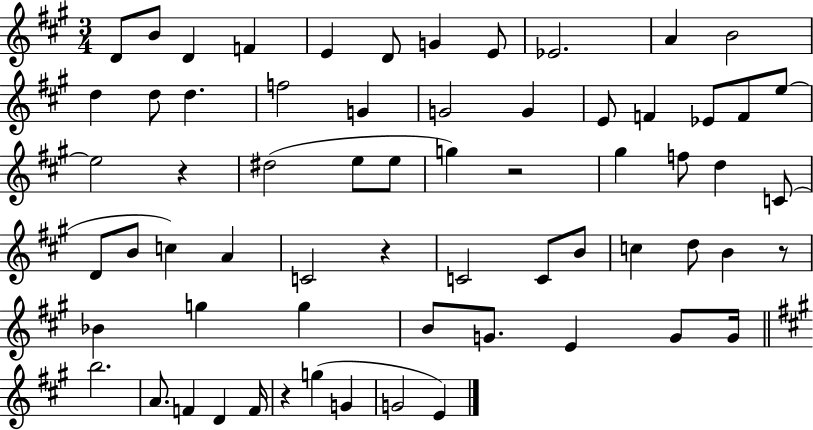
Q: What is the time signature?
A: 3/4